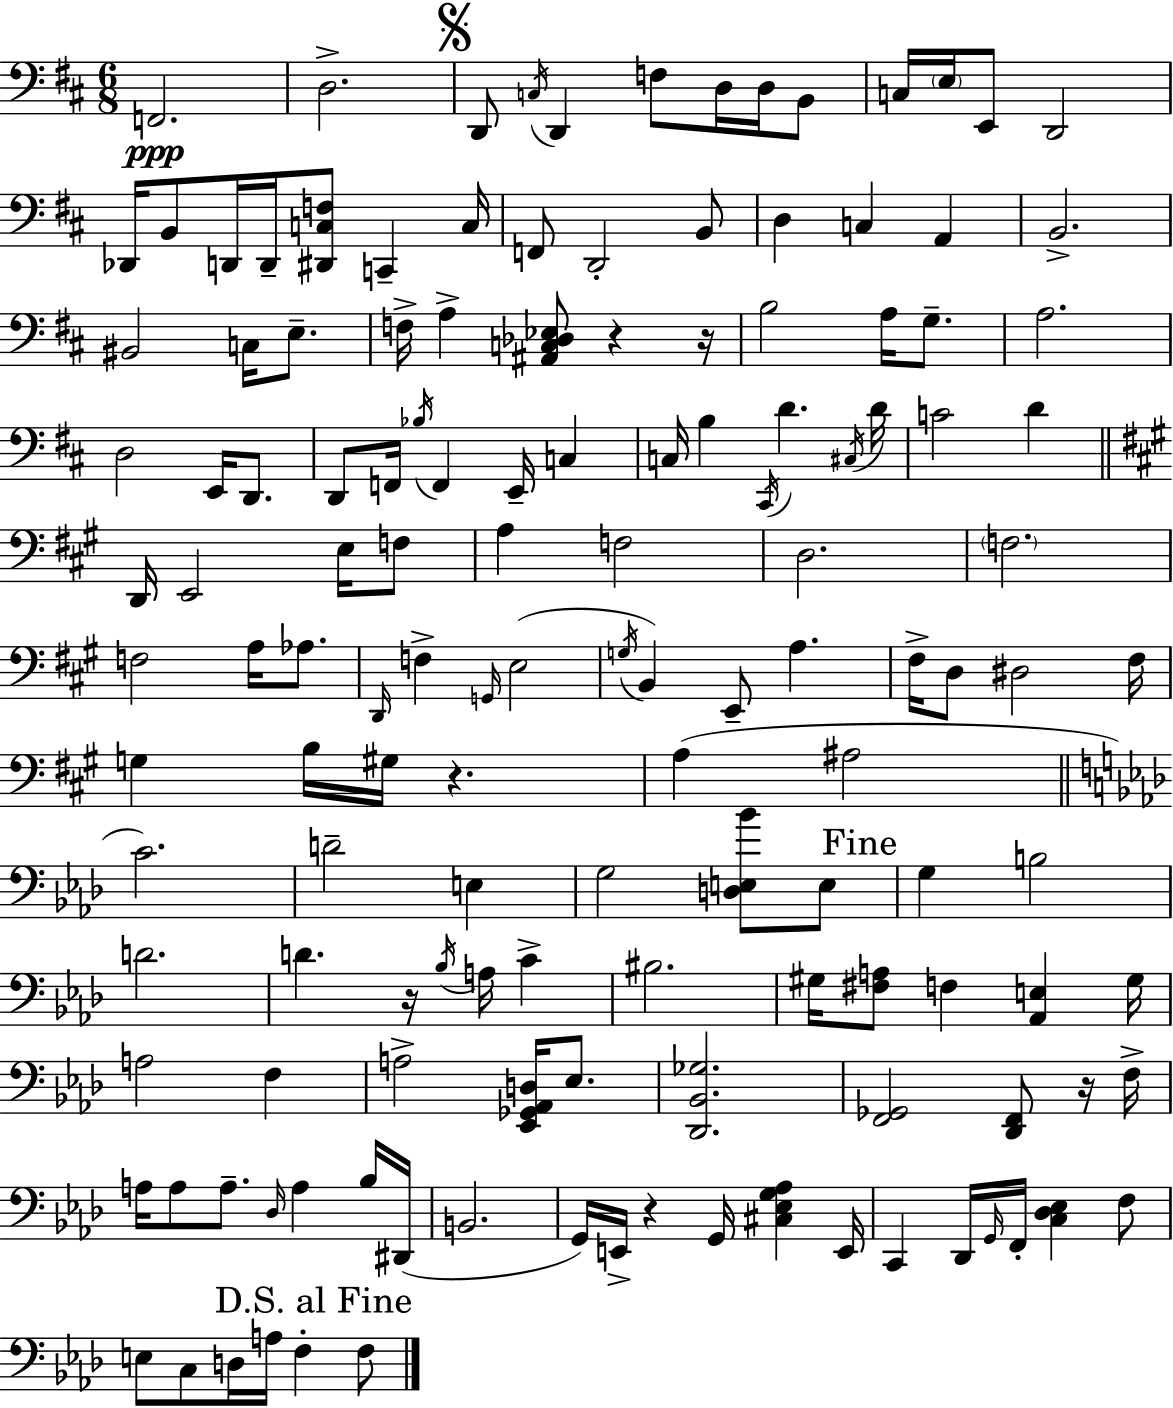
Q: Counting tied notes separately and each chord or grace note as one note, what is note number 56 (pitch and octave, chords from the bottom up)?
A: E2